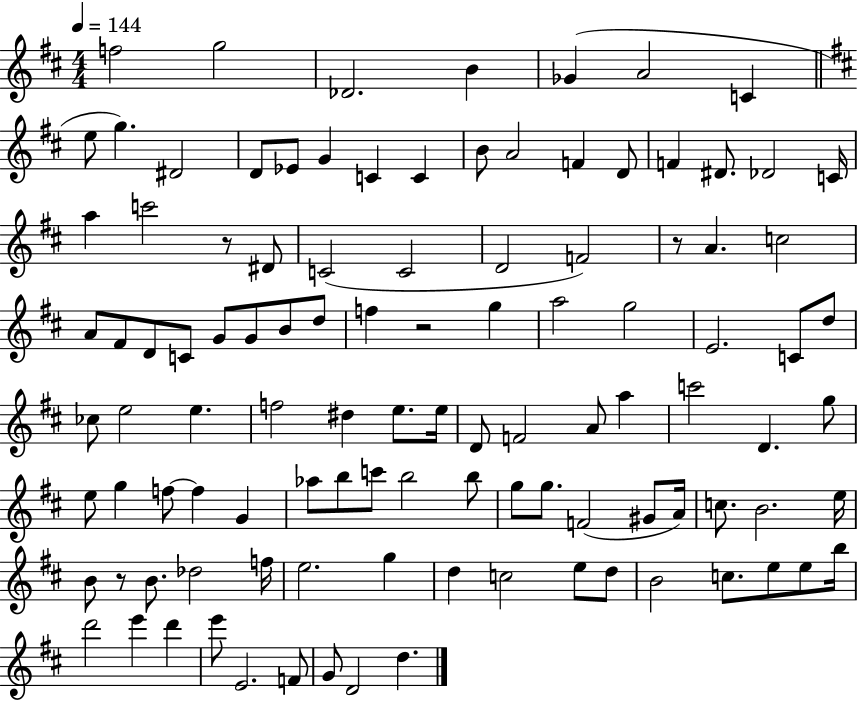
X:1
T:
M:4/4
L:1/8
Q:1/4=144
K:D
=f4 g4 | _D6 B2 | (_G2 A4 =C2 ||
K:Bm
e g3) ^D4 | D _E G2 =C2 =C2 | B A4 =F2 D | =F2 ^D3/2 _D4 =C/2 |
a2 =c'4 z ^D | (=C4 =C4 | D4 =F4) | z A3 =c4 |
A F D =C G G B d | =f2 z4 g2 | a4 g4 | E6 =C d |
_c e4 e3 | =f4 ^d2 e3/2 e/2 | D =F4 A a2 | =c'4 D3 g |
e g2 =f- =f2 G2 | _a b =c' b4 b | g g3/2 (=F4 ^G A/2) | =c3/2 B6 e/2 |
B z B3/2 _d4 =f/2 | e6 g2 | d2 =c4 e d | B4 =c3/2 e e b/2 |
d'4 e'2 d'2 | e' E6 =F | G D4 d3 |]